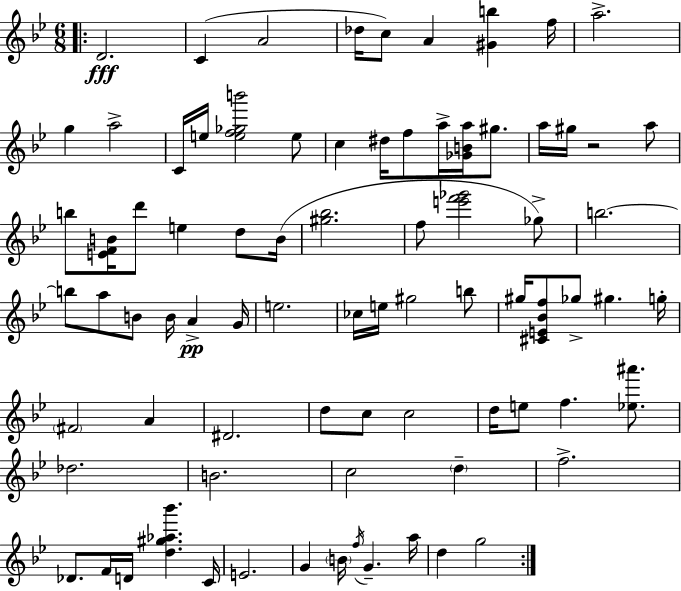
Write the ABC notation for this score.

X:1
T:
M:6/8
L:1/8
K:Gm
|: !fff!D6 | (C2 A4 | _d/2 c) A2 [^G=b]2 f/2 | !accent!a6 |
g2 !accent!a4 | C/2 =e/2 [=ef_g=b']4 =e | c2 ^d/2 f !accent!a/2 [_G=Ba]/2 ^g3/2 | a/2 ^g/2 z4 a |
=b [=EF=B]/2 d' =e2 d (=B/2 | [^gb]6 | f [=e'f'_g']4 !accent!_g) | =b6- |
=b a =B =B/2 !pp!!accent!A2 G/2 | =e6 | _c/2 =e/2 ^g4 =b | ^g/2 [^C=EBf] !accent!_g ^g3 .=g/2 |
^F4 A2 | ^D6 | d c c4 | d/2 =e f3 [_e^a']3/2 |
_d6 | =B6 | c4 !tenuto!d2 | !accent!f6 |
_D3/2 F/2 =D/2 [=d^g_ab']3 C/2 | =E6 | G2 =B/2 {/f/2} !tenuto!G3 a/2 | d2 g4 :|